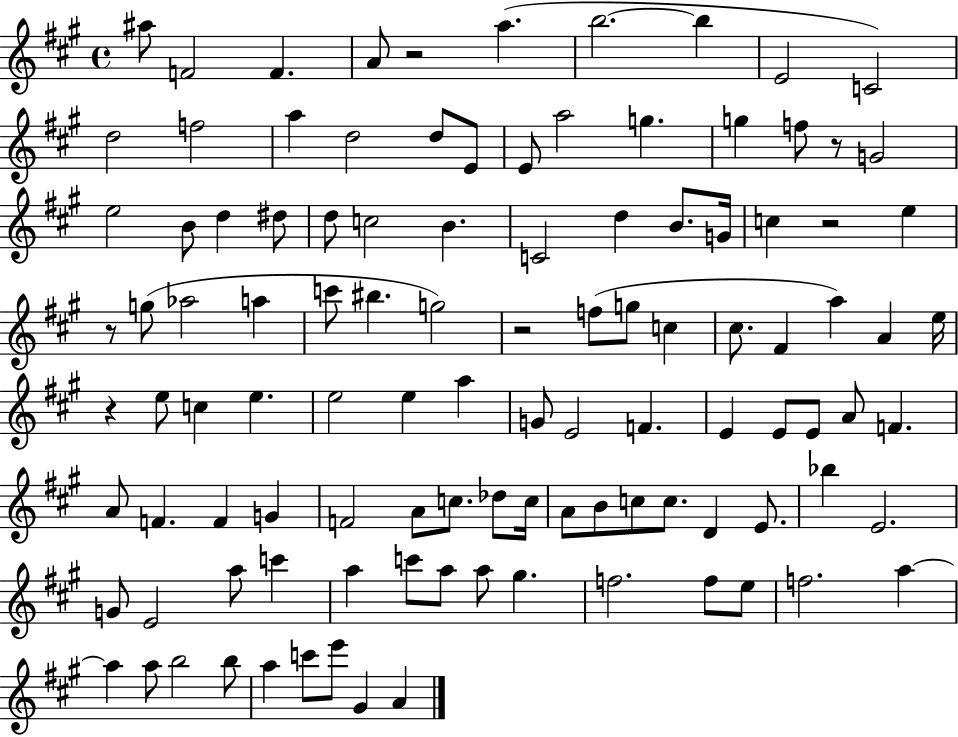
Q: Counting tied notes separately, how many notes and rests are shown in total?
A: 108